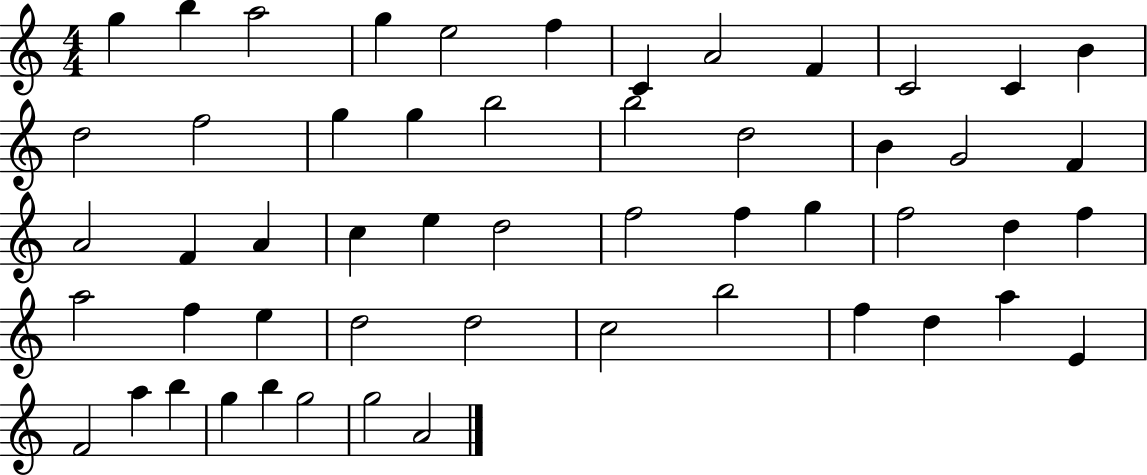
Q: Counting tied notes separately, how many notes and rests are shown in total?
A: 53